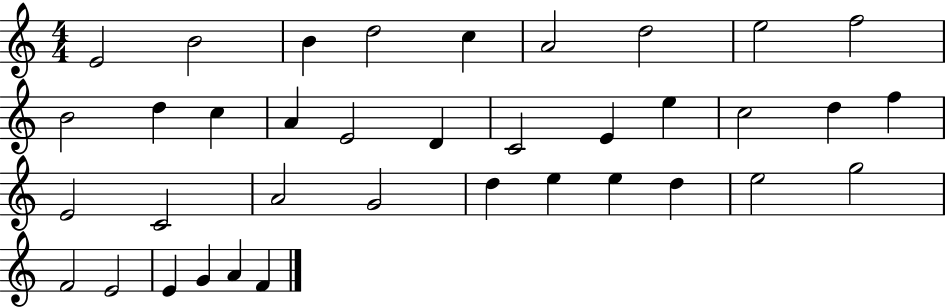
E4/h B4/h B4/q D5/h C5/q A4/h D5/h E5/h F5/h B4/h D5/q C5/q A4/q E4/h D4/q C4/h E4/q E5/q C5/h D5/q F5/q E4/h C4/h A4/h G4/h D5/q E5/q E5/q D5/q E5/h G5/h F4/h E4/h E4/q G4/q A4/q F4/q